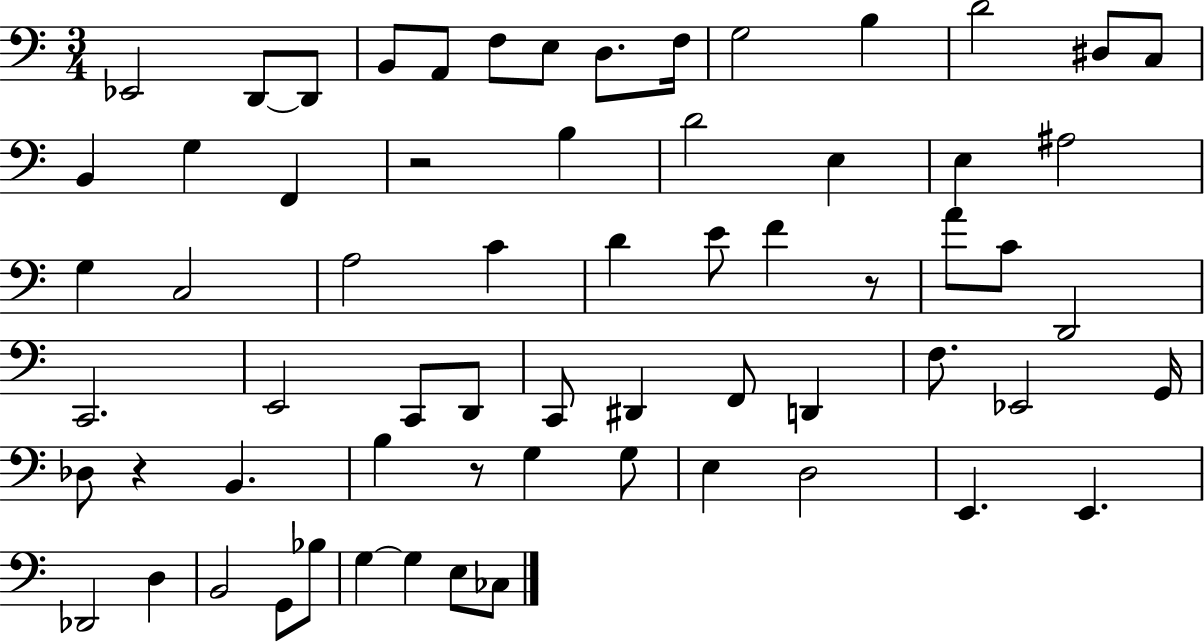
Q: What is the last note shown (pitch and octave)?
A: Cb3